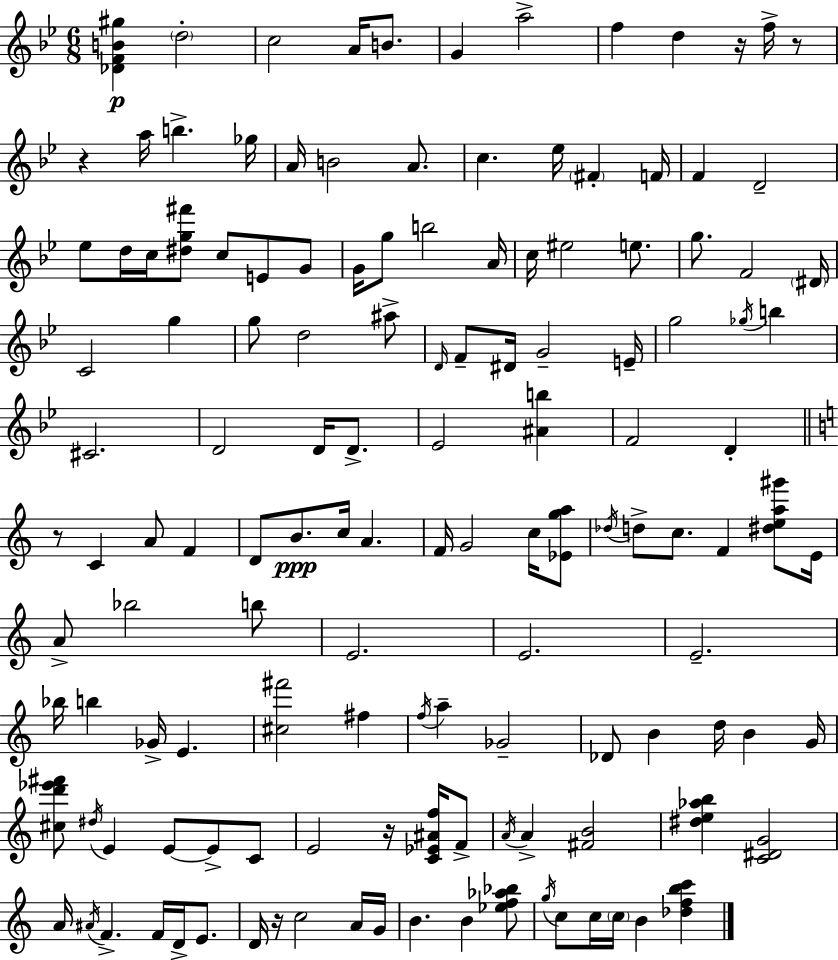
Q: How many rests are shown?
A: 6